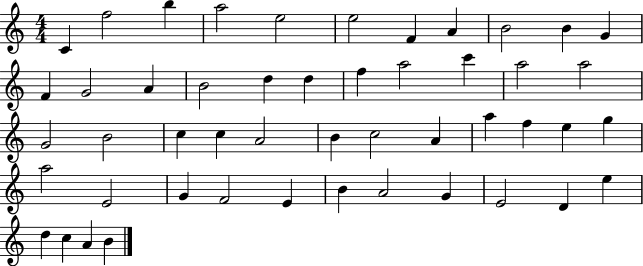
X:1
T:
M:4/4
L:1/8
K:C
C2 f4 b2 | a4 e4 | e4 F2 A2 | B4 B2 G2 |
F2 G4 A2 | B4 d2 d2 | f2 a4 c'2 | a4 a4 |
G4 B4 | c2 c2 A4 | B2 c4 A2 | a2 f2 e2 g2 |
a4 E4 | G2 F4 E2 | B2 A4 G2 | E4 D2 e2 |
d2 c2 A2 B2 |]